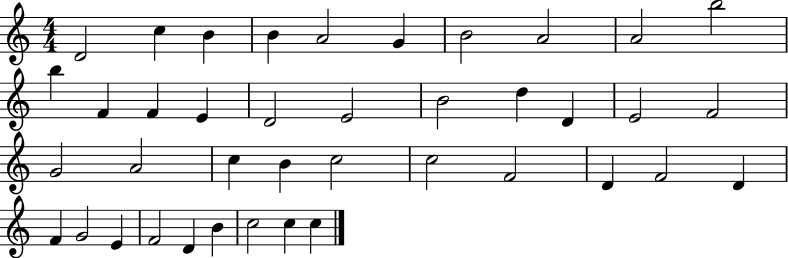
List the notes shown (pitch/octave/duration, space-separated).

D4/h C5/q B4/q B4/q A4/h G4/q B4/h A4/h A4/h B5/h B5/q F4/q F4/q E4/q D4/h E4/h B4/h D5/q D4/q E4/h F4/h G4/h A4/h C5/q B4/q C5/h C5/h F4/h D4/q F4/h D4/q F4/q G4/h E4/q F4/h D4/q B4/q C5/h C5/q C5/q